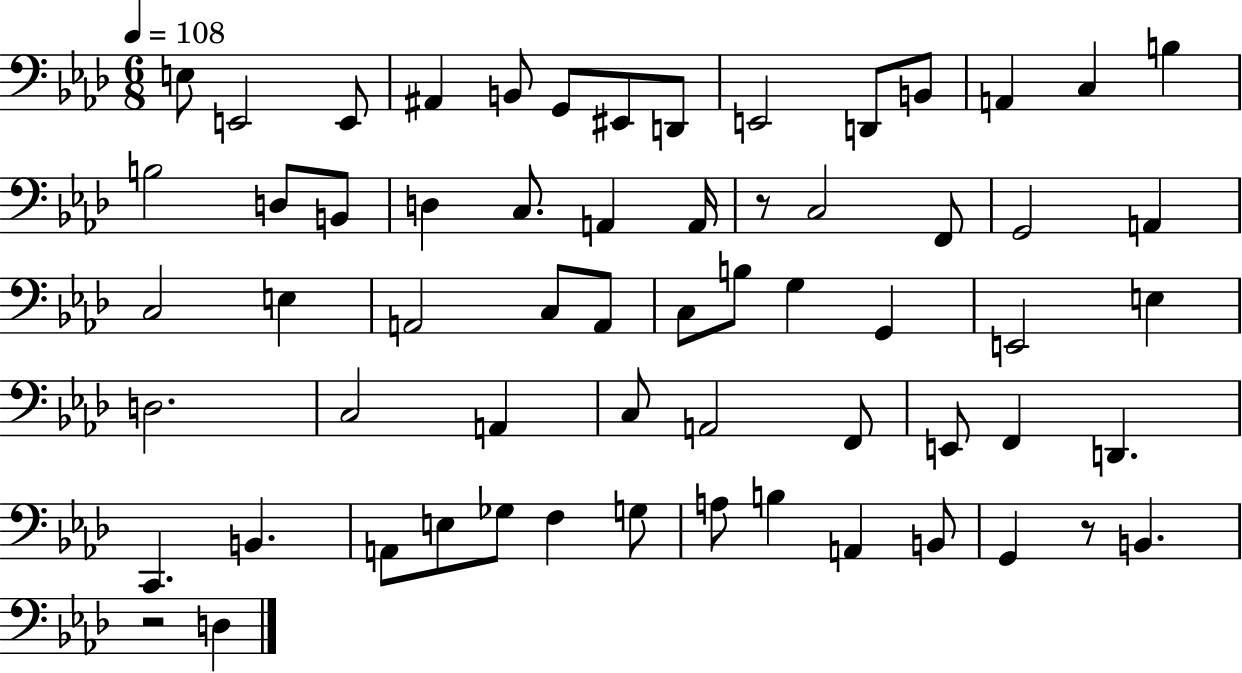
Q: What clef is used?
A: bass